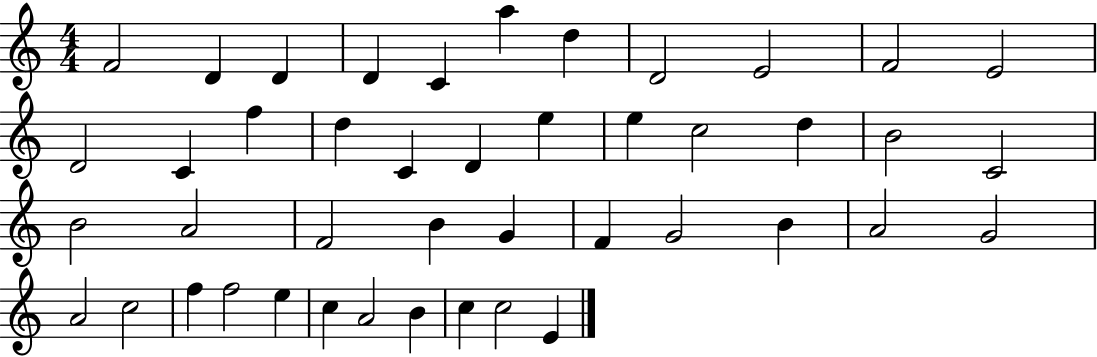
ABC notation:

X:1
T:
M:4/4
L:1/8
K:C
F4 D2 D2 | D2 C2 a2 d2 | D4 E4 | F4 E4 |
D4 C2 f2 | d2 C2 D2 e2 | e2 c4 d2 | B4 C4 |
B4 A4 | F4 B2 G2 | F2 G4 B2 | A4 G4 |
A4 c4 | f2 f4 e2 | c2 A4 B2 | c2 c4 E2 |]